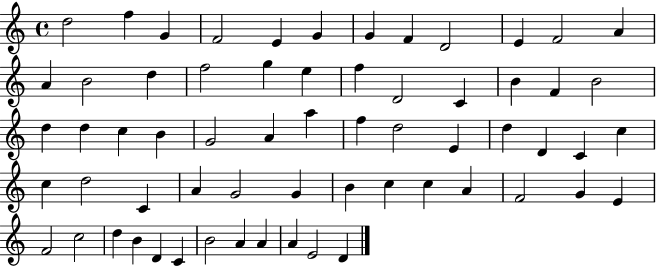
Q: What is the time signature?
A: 4/4